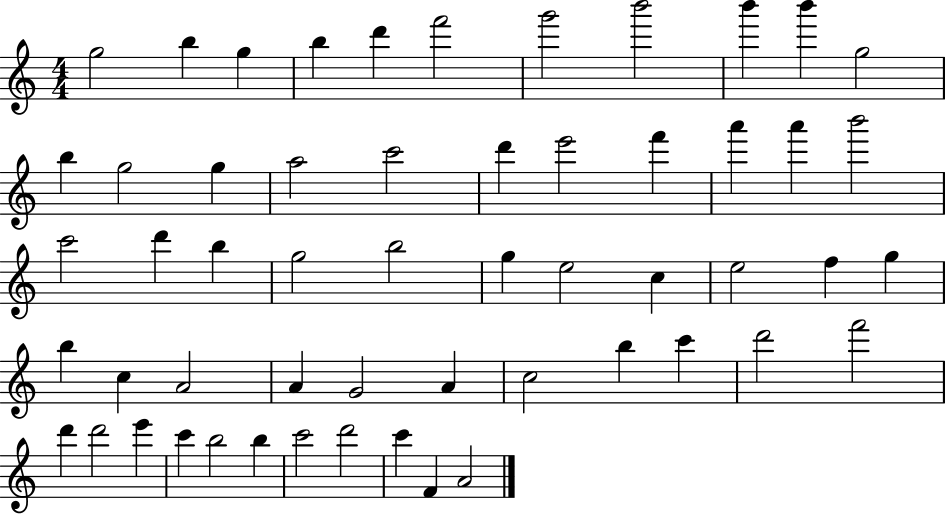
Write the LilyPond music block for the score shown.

{
  \clef treble
  \numericTimeSignature
  \time 4/4
  \key c \major
  g''2 b''4 g''4 | b''4 d'''4 f'''2 | g'''2 b'''2 | b'''4 b'''4 g''2 | \break b''4 g''2 g''4 | a''2 c'''2 | d'''4 e'''2 f'''4 | a'''4 a'''4 b'''2 | \break c'''2 d'''4 b''4 | g''2 b''2 | g''4 e''2 c''4 | e''2 f''4 g''4 | \break b''4 c''4 a'2 | a'4 g'2 a'4 | c''2 b''4 c'''4 | d'''2 f'''2 | \break d'''4 d'''2 e'''4 | c'''4 b''2 b''4 | c'''2 d'''2 | c'''4 f'4 a'2 | \break \bar "|."
}